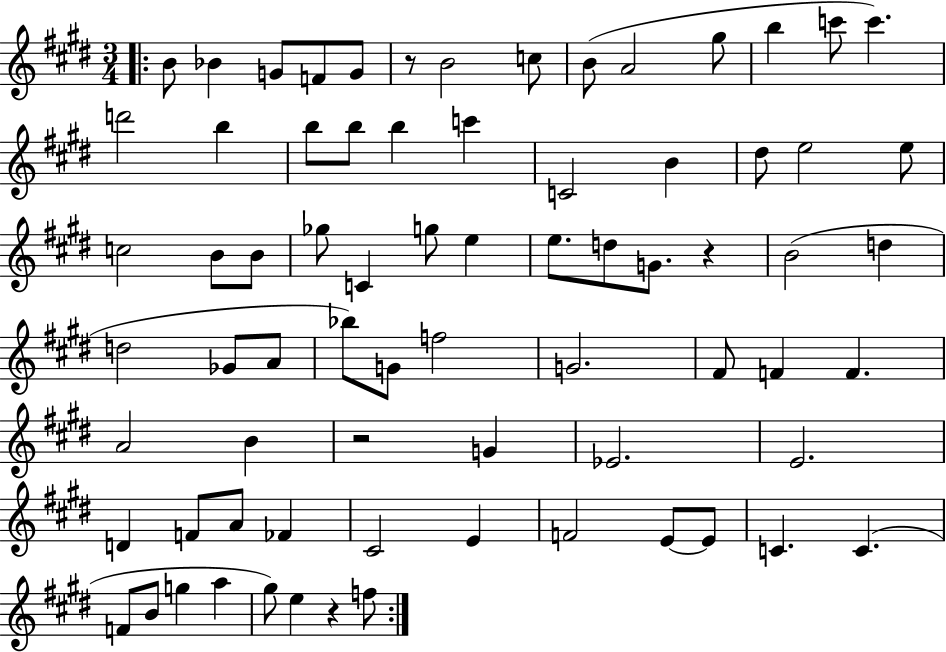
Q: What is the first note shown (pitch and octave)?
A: B4